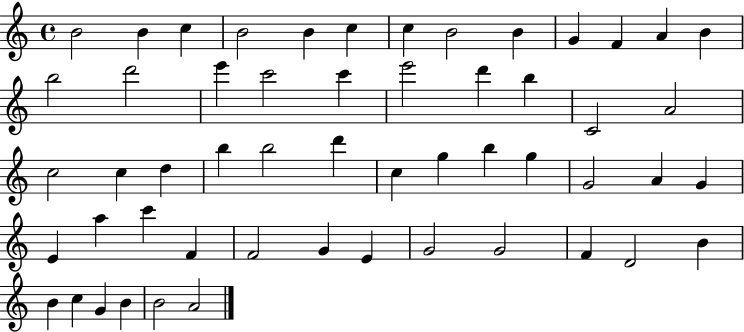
{
  \clef treble
  \time 4/4
  \defaultTimeSignature
  \key c \major
  b'2 b'4 c''4 | b'2 b'4 c''4 | c''4 b'2 b'4 | g'4 f'4 a'4 b'4 | \break b''2 d'''2 | e'''4 c'''2 c'''4 | e'''2 d'''4 b''4 | c'2 a'2 | \break c''2 c''4 d''4 | b''4 b''2 d'''4 | c''4 g''4 b''4 g''4 | g'2 a'4 g'4 | \break e'4 a''4 c'''4 f'4 | f'2 g'4 e'4 | g'2 g'2 | f'4 d'2 b'4 | \break b'4 c''4 g'4 b'4 | b'2 a'2 | \bar "|."
}